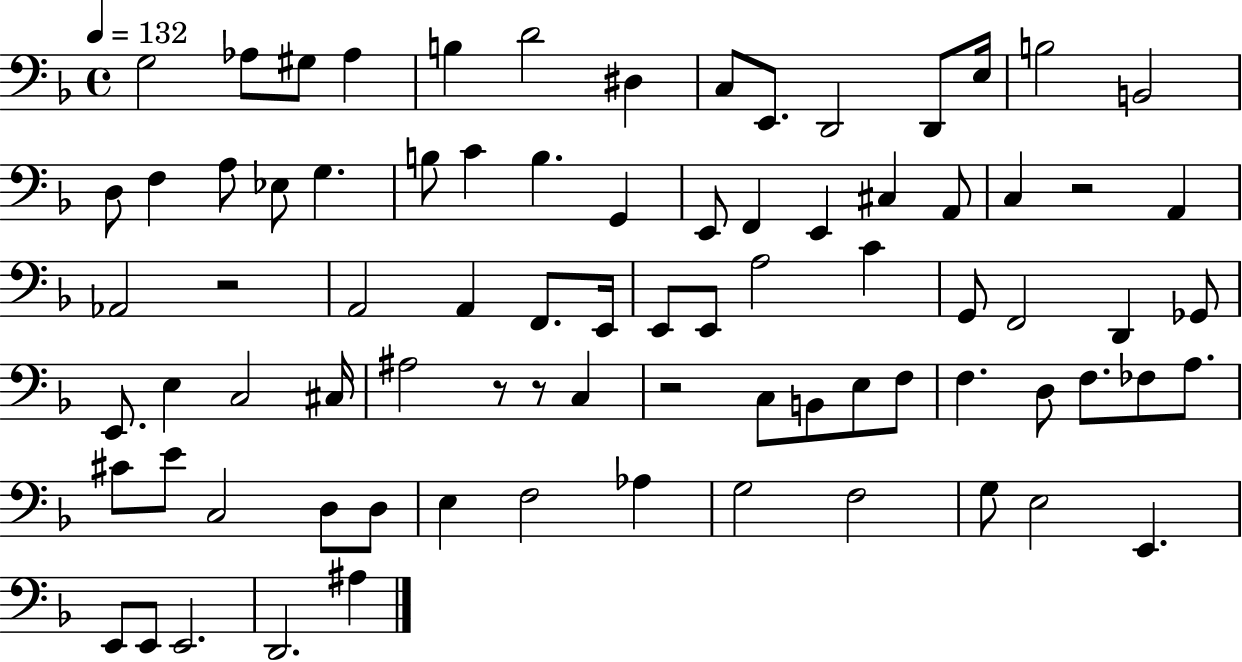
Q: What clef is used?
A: bass